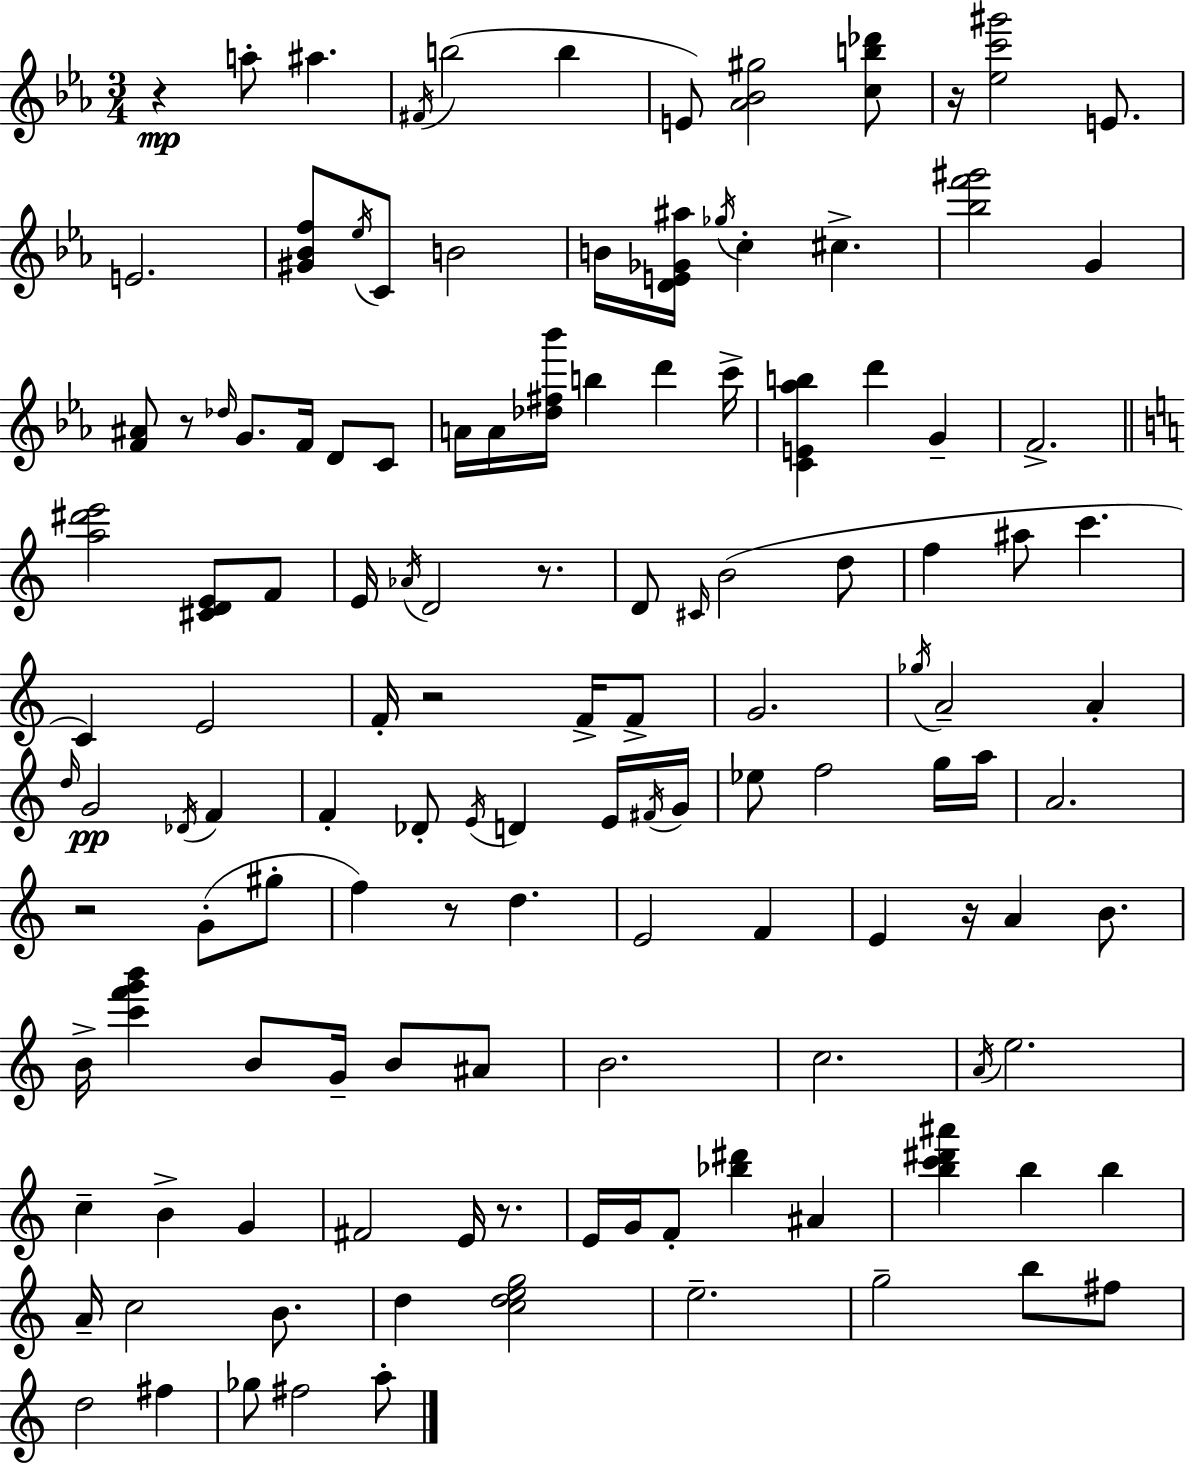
X:1
T:
M:3/4
L:1/8
K:Cm
!mp!z2 .=a ^a3 | {/^F/2} (=b4 =b2 | =E) [AB^g]4 [c=b_d'] | z/2 [ec'^g']4 =E3/2 |
=E6 | [^GBf] {/e/2} C =B4 | =B/2 [D=E_G^a]/2 {/_g/2} .c2 !accent!^c3 | [bf'^g']4 =G2 |
[F^A] z {_d/2} G3/2 F/2 =D C | =A/2 =A/2 [_d^fb']/2 =b2 =d'2 !accent!c'/2 | [C=Ea=b]2 d'2 !tenuto!G2 | !accent!F6 ||
K:Am
[a^d'e']4 [^C=DE] F | E/2 {/_A/2} D4 z3/2 | D {^C/2} (B4 d | f2 ^a c'3 |
C2) E4 | .F/2 z4 !accent!F/2 !accent!F | G6 | {/_g/2} !tenuto!A4 .A2 |
{d/2} !pp!G4 {/_D/2} F2 | .F2 ._D {/E/2} =D2 E/2 {/^F/2} G/2 | _e f4 g/2 a/2 | A6 |
z4 (.G .^g | f2) z d3 | E4 F2 | E2 z/2 A2 B3/2 |
!accent!B/2 [c'f'g'b']2 B !tenuto!G/2 B ^A | B6 | c6 | {/A/2} e6 |
!tenuto!c2 !accent!B2 G2 | ^F4 E/2 z3/2 | E/2 G/2 .F [_b^d']2 ^A2 | [bc'^d'^a']2 b2 b2 |
!tenuto!A/2 c4 B3/2 | d2 [cdeg]4 | !tenuto!e6 | !tenuto!g4 b ^f |
d4 ^f2 | _g ^f4 .a |]